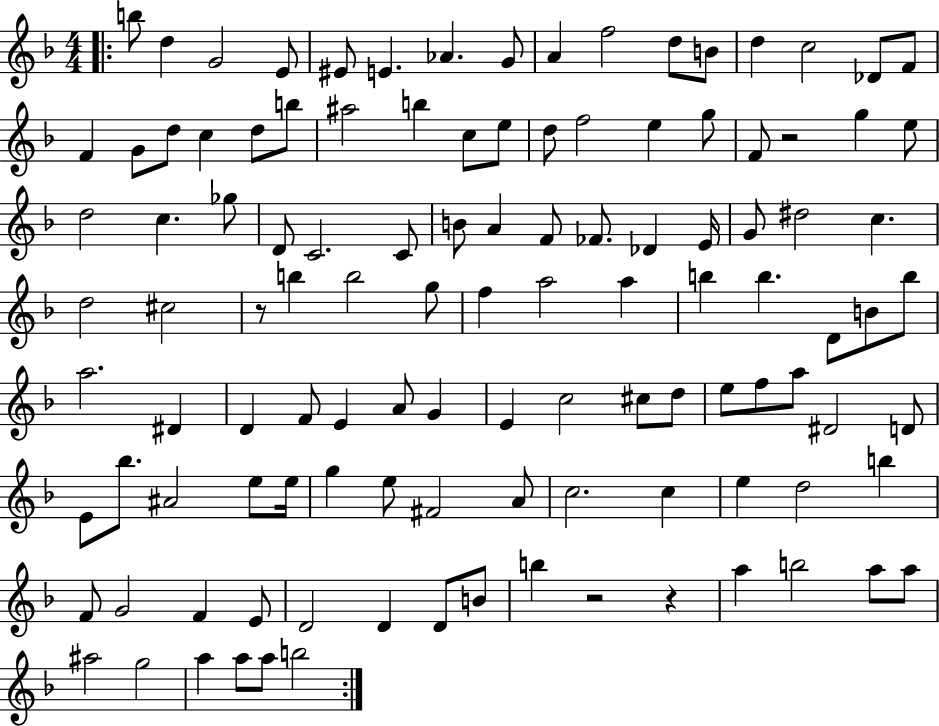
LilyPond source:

{
  \clef treble
  \numericTimeSignature
  \time 4/4
  \key f \major
  \repeat volta 2 { \bar ".|:" b''8 d''4 g'2 e'8 | eis'8 e'4. aes'4. g'8 | a'4 f''2 d''8 b'8 | d''4 c''2 des'8 f'8 | \break f'4 g'8 d''8 c''4 d''8 b''8 | ais''2 b''4 c''8 e''8 | d''8 f''2 e''4 g''8 | f'8 r2 g''4 e''8 | \break d''2 c''4. ges''8 | d'8 c'2. c'8 | b'8 a'4 f'8 fes'8. des'4 e'16 | g'8 dis''2 c''4. | \break d''2 cis''2 | r8 b''4 b''2 g''8 | f''4 a''2 a''4 | b''4 b''4. d'8 b'8 b''8 | \break a''2. dis'4 | d'4 f'8 e'4 a'8 g'4 | e'4 c''2 cis''8 d''8 | e''8 f''8 a''8 dis'2 d'8 | \break e'8 bes''8. ais'2 e''8 e''16 | g''4 e''8 fis'2 a'8 | c''2. c''4 | e''4 d''2 b''4 | \break f'8 g'2 f'4 e'8 | d'2 d'4 d'8 b'8 | b''4 r2 r4 | a''4 b''2 a''8 a''8 | \break ais''2 g''2 | a''4 a''8 a''8 b''2 | }
}